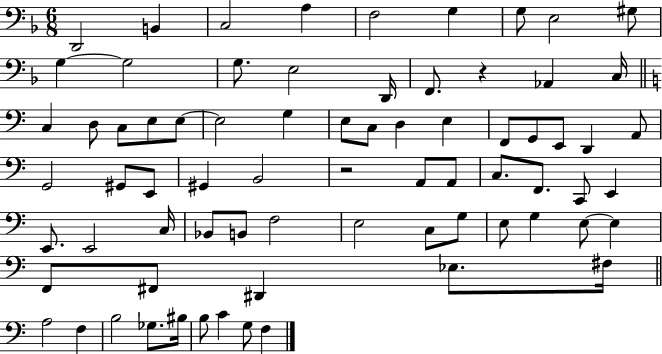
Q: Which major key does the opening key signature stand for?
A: F major